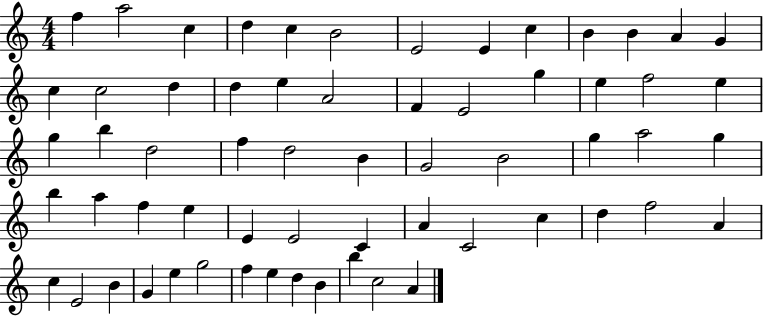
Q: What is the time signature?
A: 4/4